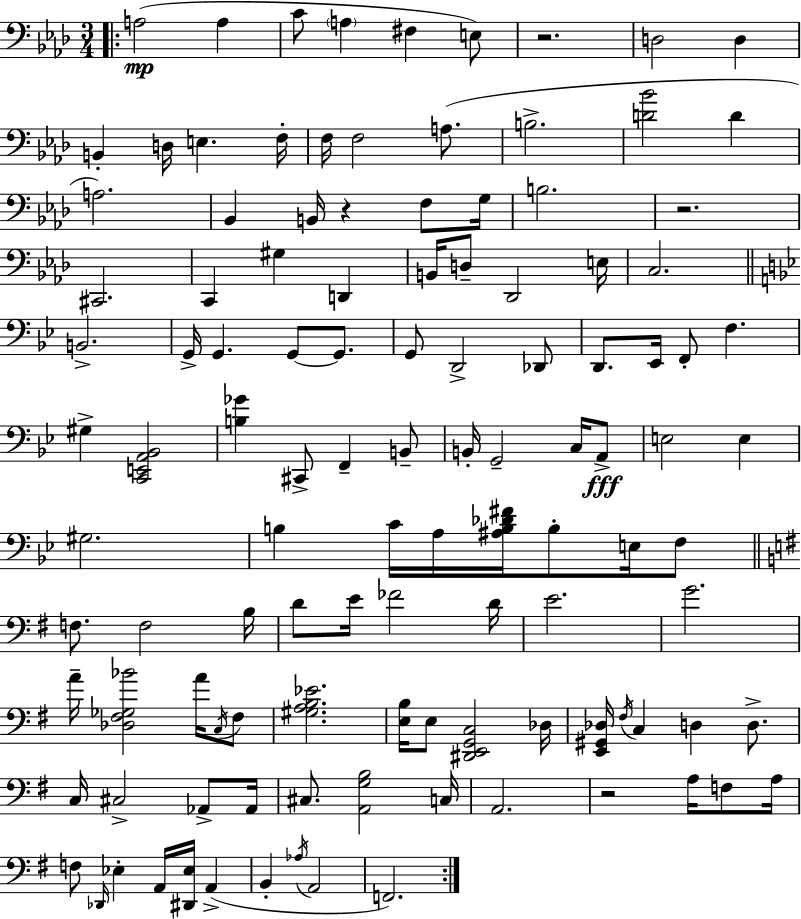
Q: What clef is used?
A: bass